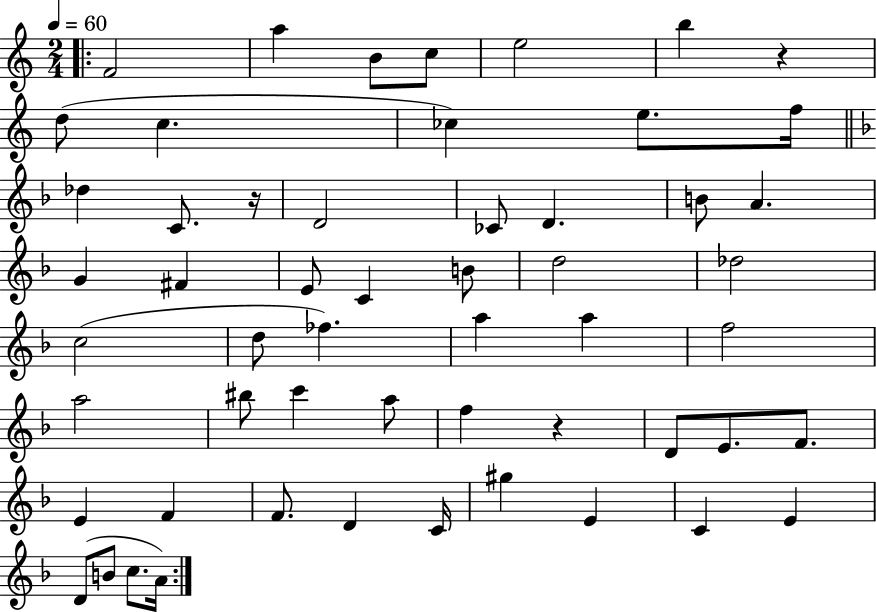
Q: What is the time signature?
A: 2/4